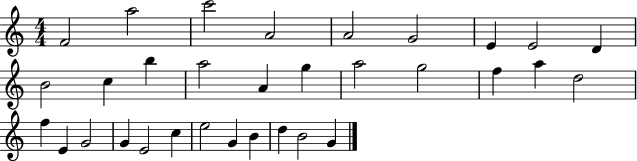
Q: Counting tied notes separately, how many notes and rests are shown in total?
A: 32